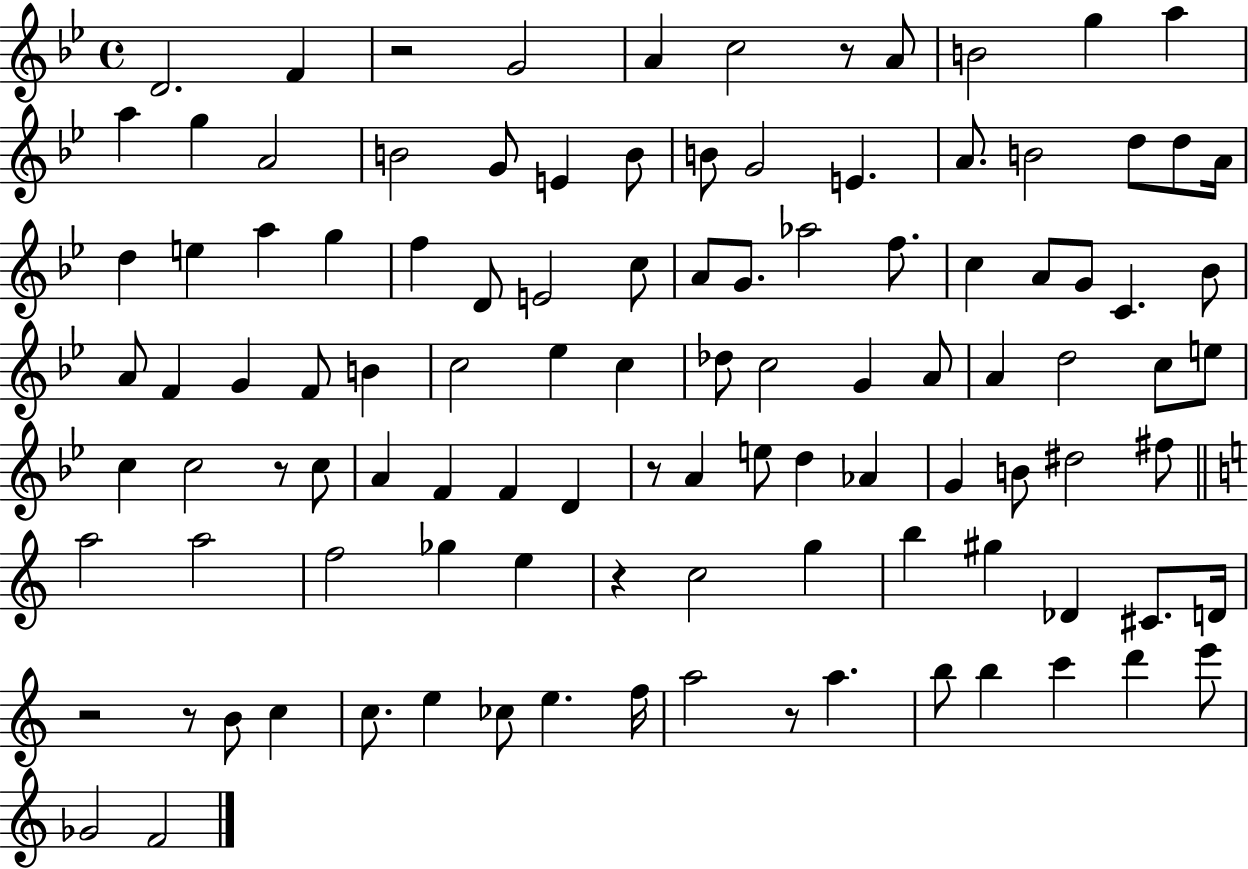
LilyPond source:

{
  \clef treble
  \time 4/4
  \defaultTimeSignature
  \key bes \major
  d'2. f'4 | r2 g'2 | a'4 c''2 r8 a'8 | b'2 g''4 a''4 | \break a''4 g''4 a'2 | b'2 g'8 e'4 b'8 | b'8 g'2 e'4. | a'8. b'2 d''8 d''8 a'16 | \break d''4 e''4 a''4 g''4 | f''4 d'8 e'2 c''8 | a'8 g'8. aes''2 f''8. | c''4 a'8 g'8 c'4. bes'8 | \break a'8 f'4 g'4 f'8 b'4 | c''2 ees''4 c''4 | des''8 c''2 g'4 a'8 | a'4 d''2 c''8 e''8 | \break c''4 c''2 r8 c''8 | a'4 f'4 f'4 d'4 | r8 a'4 e''8 d''4 aes'4 | g'4 b'8 dis''2 fis''8 | \break \bar "||" \break \key c \major a''2 a''2 | f''2 ges''4 e''4 | r4 c''2 g''4 | b''4 gis''4 des'4 cis'8. d'16 | \break r2 r8 b'8 c''4 | c''8. e''4 ces''8 e''4. f''16 | a''2 r8 a''4. | b''8 b''4 c'''4 d'''4 e'''8 | \break ges'2 f'2 | \bar "|."
}